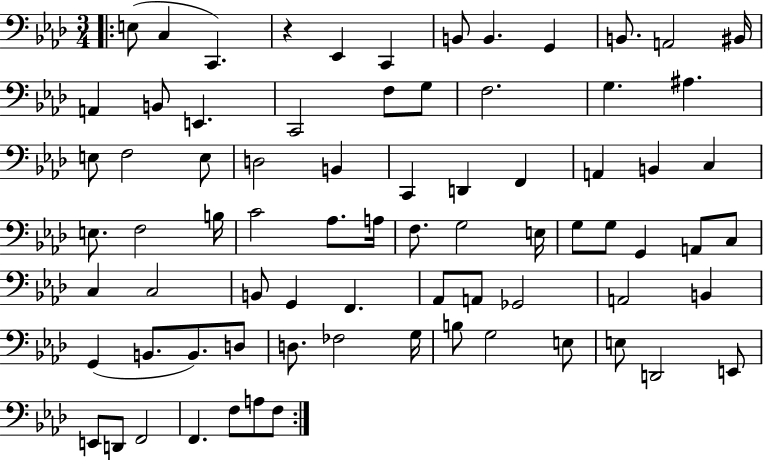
X:1
T:
M:3/4
L:1/8
K:Ab clef=bass
|: (=E, C,2 C,,3) | z2 E,,2 C,,2 | =B,, =B,,3 G,,2 | =B,,3/2 =A,,4 ^B,,/2 |
=A,,2 =B,, =E,,3 | C,,4 F, G, | F,6 | G,3 ^A,3 |
=E, F,4 =E, | =D,4 =B,,2 | C,,2 =D,,2 F,,2 | =A,,2 =B,,2 C,2 |
=E,3/2 F,4 =B,/2 | C4 A,3/2 =A,/2 | F,3/2 G,4 =E,/2 | G, G, G,,2 =A,, C, |
C,2 C,4 | =B,, G,,2 F,,3 | A,, =A,, _G,,4 | =A,,4 =B,,2 |
(G,,2 =B,,3/2 =B,,3/2) =D, | =D,3/2 _F,4 G,/2 | =B, G,4 =E, | =E, =D,,4 =E,, |
=E,, =D,, F,,4 | F,,3 F, =A, F, :|